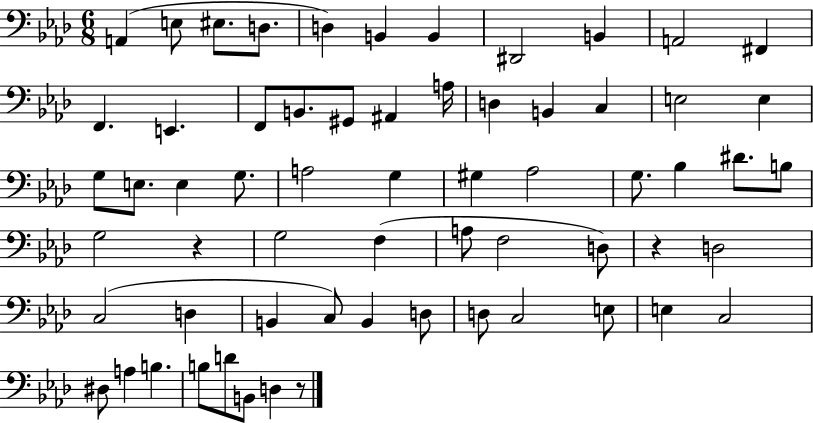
X:1
T:
M:6/8
L:1/8
K:Ab clef=bass
(=A,,2 =E, ^E,3/2 =D,3/2 | =D,2) =B,,2 =B,,2 | ^D,,4 =B,,2 | =A,,4 ^F,,2 |
F,,3 =E,,3 | F,, =B,,3/2 ^G,, ^A,,2 =A,/2 | =D,2 =B,,2 C,2 | =E,4 =E,2 |
G, =E,3/2 =E,2 G,3/2 | =A,4 G,2 | ^G,2 A,4 | G,3/2 B,2 ^D3/2 =B, |
G,4 z2 | G,4 (F,2 | =A, F,4 =D,) | z2 =D,4 |
(C,4 =D,2 | =B,,2 C,) =B,,2 =D, | =D, C,4 =E, | =E,2 C,4 |
^D, =A,2 =B,3 | =B, =D =B,, =D,2 z |]